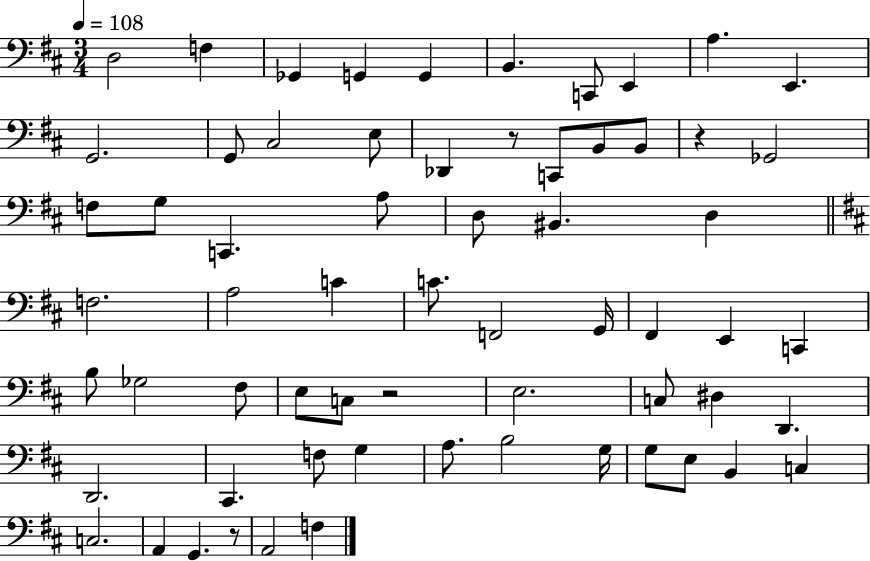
{
  \clef bass
  \numericTimeSignature
  \time 3/4
  \key d \major
  \tempo 4 = 108
  d2 f4 | ges,4 g,4 g,4 | b,4. c,8 e,4 | a4. e,4. | \break g,2. | g,8 cis2 e8 | des,4 r8 c,8 b,8 b,8 | r4 ges,2 | \break f8 g8 c,4. a8 | d8 bis,4. d4 | \bar "||" \break \key d \major f2. | a2 c'4 | c'8. f,2 g,16 | fis,4 e,4 c,4 | \break b8 ges2 fis8 | e8 c8 r2 | e2. | c8 dis4 d,4. | \break d,2. | cis,4. f8 g4 | a8. b2 g16 | g8 e8 b,4 c4 | \break c2. | a,4 g,4. r8 | a,2 f4 | \bar "|."
}